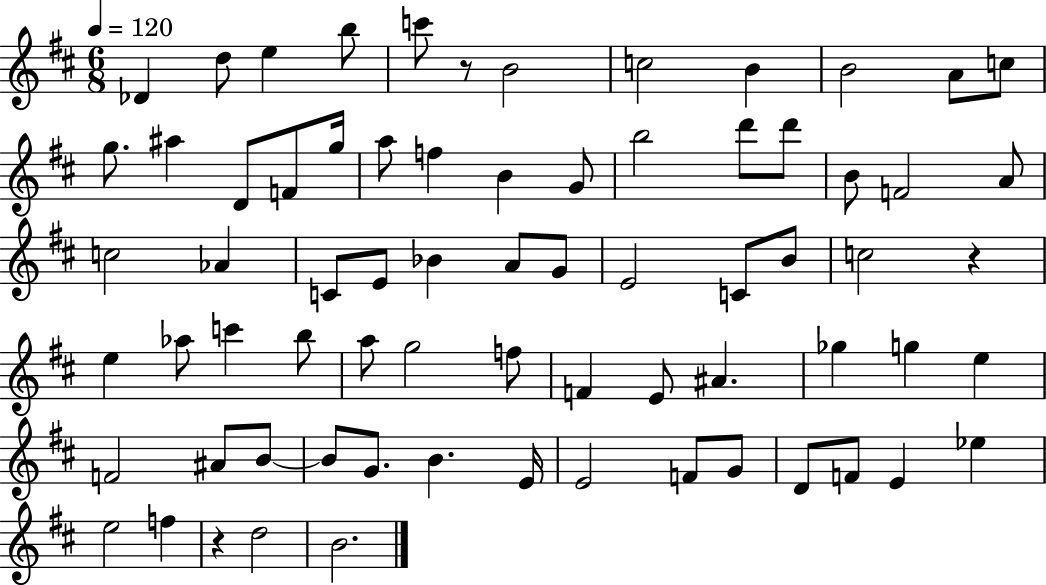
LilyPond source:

{
  \clef treble
  \numericTimeSignature
  \time 6/8
  \key d \major
  \tempo 4 = 120
  des'4 d''8 e''4 b''8 | c'''8 r8 b'2 | c''2 b'4 | b'2 a'8 c''8 | \break g''8. ais''4 d'8 f'8 g''16 | a''8 f''4 b'4 g'8 | b''2 d'''8 d'''8 | b'8 f'2 a'8 | \break c''2 aes'4 | c'8 e'8 bes'4 a'8 g'8 | e'2 c'8 b'8 | c''2 r4 | \break e''4 aes''8 c'''4 b''8 | a''8 g''2 f''8 | f'4 e'8 ais'4. | ges''4 g''4 e''4 | \break f'2 ais'8 b'8~ | b'8 g'8. b'4. e'16 | e'2 f'8 g'8 | d'8 f'8 e'4 ees''4 | \break e''2 f''4 | r4 d''2 | b'2. | \bar "|."
}